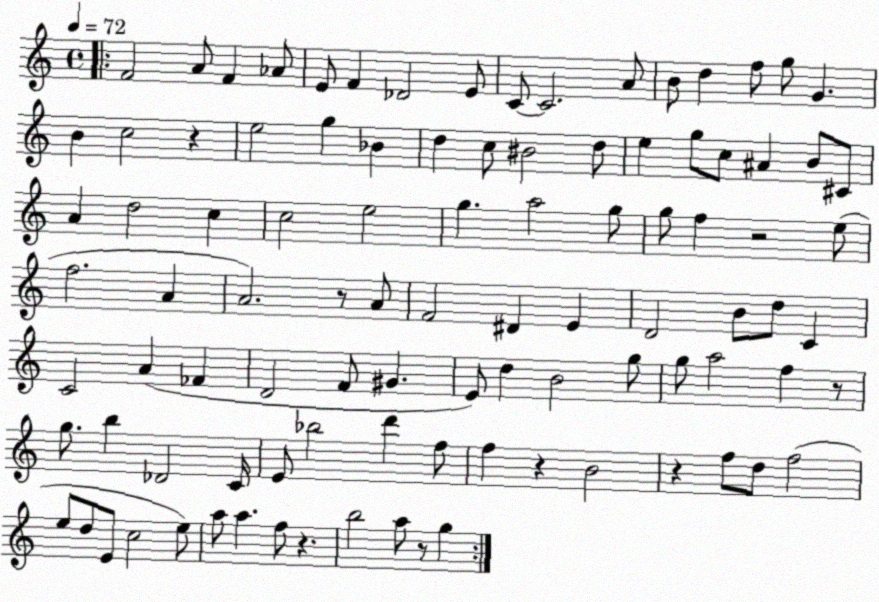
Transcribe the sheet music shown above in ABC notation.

X:1
T:
M:C
L:1/8
Q:1/4=72
K:C
|: F4 A F2 _A | E F2 _D4 E | C- C6 A | B d2 f g G3 |
B2 c4 z2 | e4 g2 _B2 | d2 c ^B4 d | e2 g c ^A2 B ^C |
A2 d4 c2 | c4 e4 | g3 a4 g | g f2 z4 (e |
f6 A2 | A6) z A | F4 ^D2 E2 | D4 B d C2 |
C4 (A2 _F2 | D4 F ^G3 | E) d2 B4 g | g a4 f2 z |
g3/2 b2 _D4 C/2 | E _b4 d'2 f | f2 z2 B4 | z2 f d (f4 |
e d E c4 e) | a a3 f z3 | b4 a z g2 :|